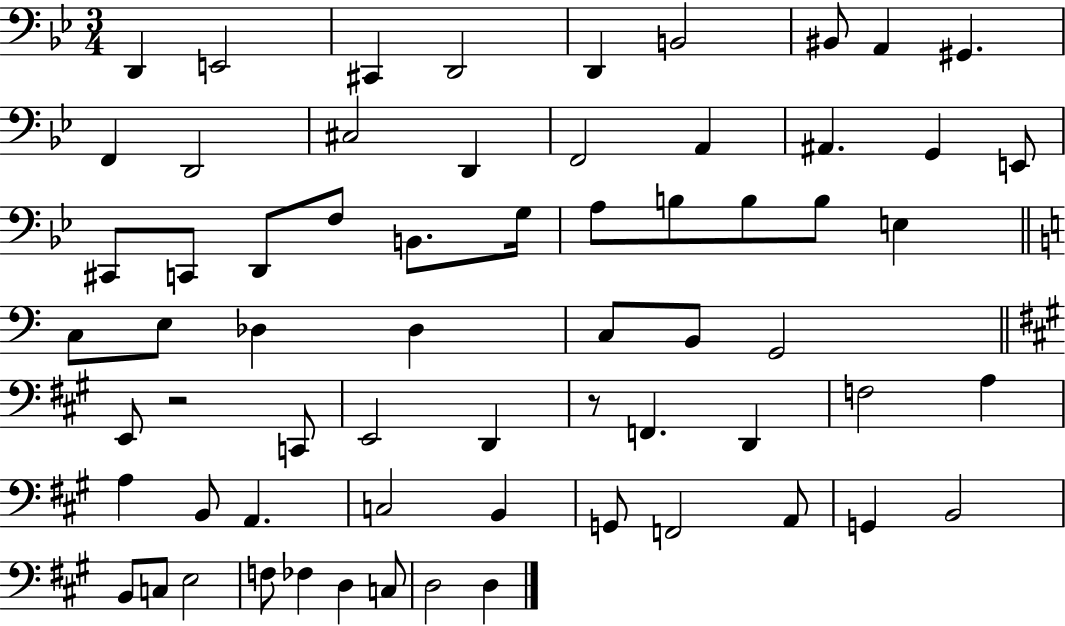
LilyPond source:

{
  \clef bass
  \numericTimeSignature
  \time 3/4
  \key bes \major
  d,4 e,2 | cis,4 d,2 | d,4 b,2 | bis,8 a,4 gis,4. | \break f,4 d,2 | cis2 d,4 | f,2 a,4 | ais,4. g,4 e,8 | \break cis,8 c,8 d,8 f8 b,8. g16 | a8 b8 b8 b8 e4 | \bar "||" \break \key c \major c8 e8 des4 des4 | c8 b,8 g,2 | \bar "||" \break \key a \major e,8 r2 c,8 | e,2 d,4 | r8 f,4. d,4 | f2 a4 | \break a4 b,8 a,4. | c2 b,4 | g,8 f,2 a,8 | g,4 b,2 | \break b,8 c8 e2 | f8 fes4 d4 c8 | d2 d4 | \bar "|."
}